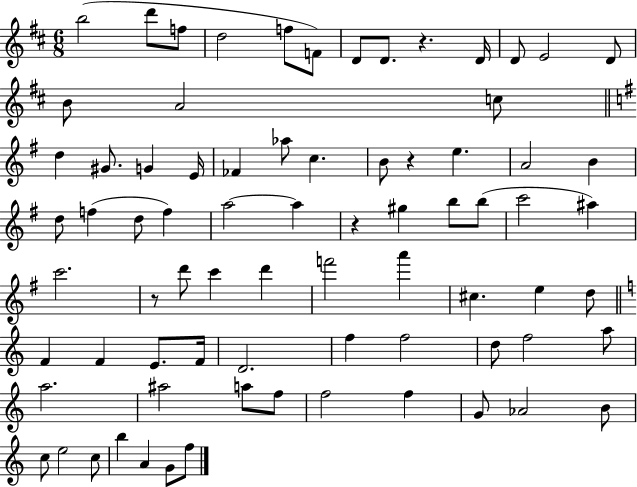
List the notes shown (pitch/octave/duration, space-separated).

B5/h D6/e F5/e D5/h F5/e F4/e D4/e D4/e. R/q. D4/s D4/e E4/h D4/e B4/e A4/h C5/e D5/q G#4/e. G4/q E4/s Fb4/q Ab5/e C5/q. B4/e R/q E5/q. A4/h B4/q D5/e F5/q D5/e F5/q A5/h A5/q R/q G#5/q B5/e B5/e C6/h A#5/q C6/h. R/e D6/e C6/q D6/q F6/h A6/q C#5/q. E5/q D5/e F4/q F4/q E4/e. F4/s D4/h. F5/q F5/h D5/e F5/h A5/e A5/h. A#5/h A5/e F5/e F5/h F5/q G4/e Ab4/h B4/e C5/e E5/h C5/e B5/q A4/q G4/e F5/e